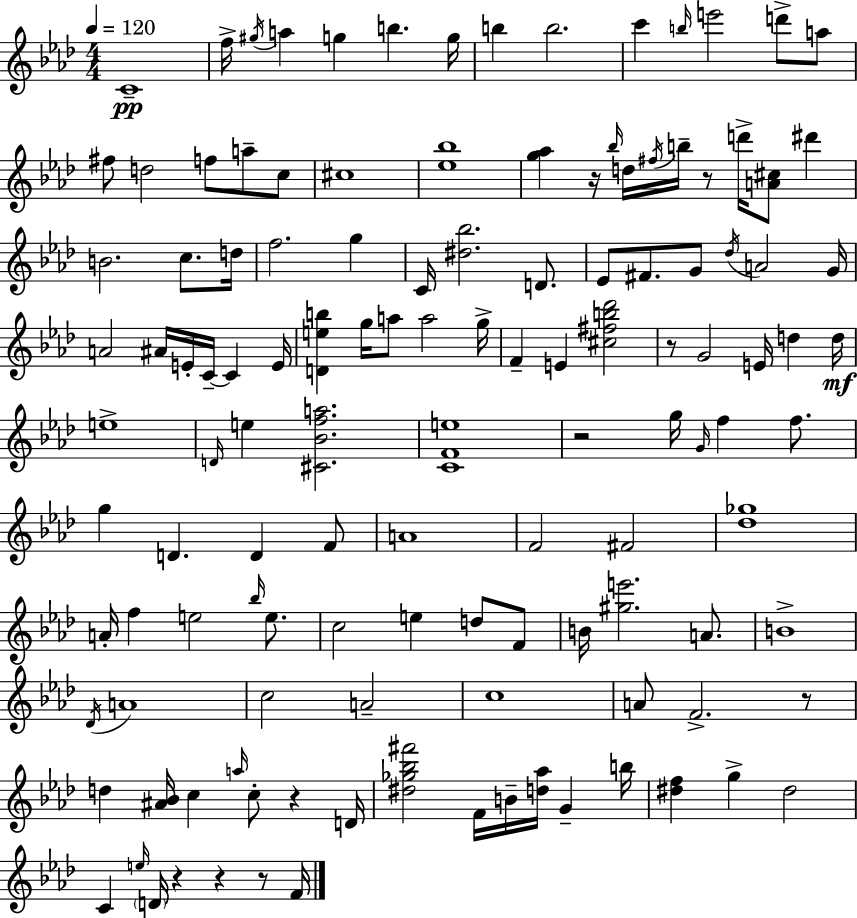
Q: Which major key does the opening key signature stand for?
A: Ab major